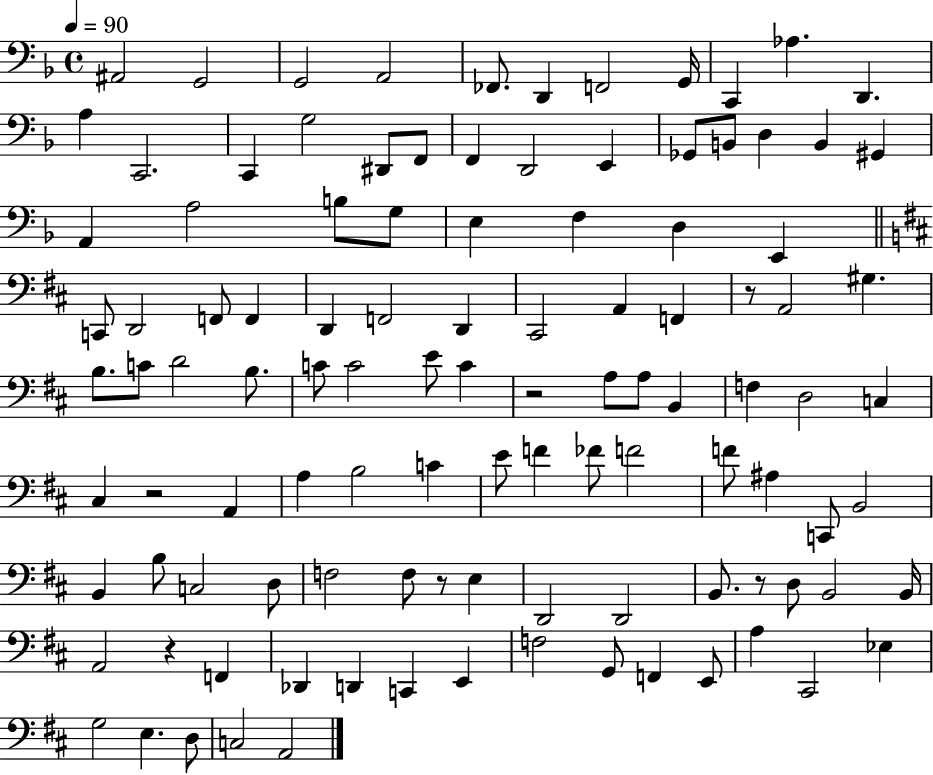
X:1
T:
M:C
L:1/8
Q:1/4=90
K:F clef=bass
^A,,4 G,,4 | G,,4 A,,4 | _F,,3/2 D,,2 =F,,4 G,,/2 | C,,2 _A,3 D,,3 |
A,2 C,,6 | C,,2 G,4 ^D,, F,, | F,,2 D,,4 E,,2 | _G,, =B,, D,2 =B,,2 ^G,,2 |
A,,2 A,4 =B, G, | E,2 F,2 D,2 E,,2 ||
K:D clef=bass
=C,, D,,4 =F,, =F,,2 | D,,2 =F,,4 D,,2 | C,,4 A,,2 =F,,2 | z A,,4 ^G,3 |
B,3/2 =C D4 B,3/2 | =C =C4 E =C2 | z4 A, A, B,,2 | =F,2 D,4 =C,2 |
C,2 z4 A,,2 | A,2 B,4 =C2 | E =F2 _F =F4 | =F ^A,2 =C,, B,,4 |
B,,2 B, =C,4 D, | =F,4 =F, z E,2 | D,,4 D,,4 | B,,3/2 z D, B,,4 B,,/2 |
A,,4 z2 =F,,2 | _D,,2 =D,,2 =C,,2 E,,2 | =F,4 G,, =F,,2 E,, | A,2 C,,4 _E,2 |
G,4 E,3 D, | =C,4 A,,4 |]